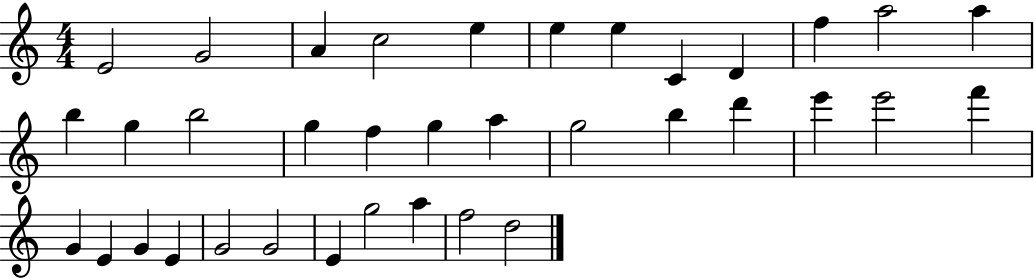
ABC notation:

X:1
T:
M:4/4
L:1/8
K:C
E4 G4 | A2 c4 e2 | e2 e2 C2 D2 | f2 a4 a2 |
b2 g2 b4 | g2 f2 g2 a2 | g4 b2 d'2 | e'2 e'4 f'2 |
G2 E2 G2 E2 | G4 G4 | E2 g4 a2 | f4 d4 |]